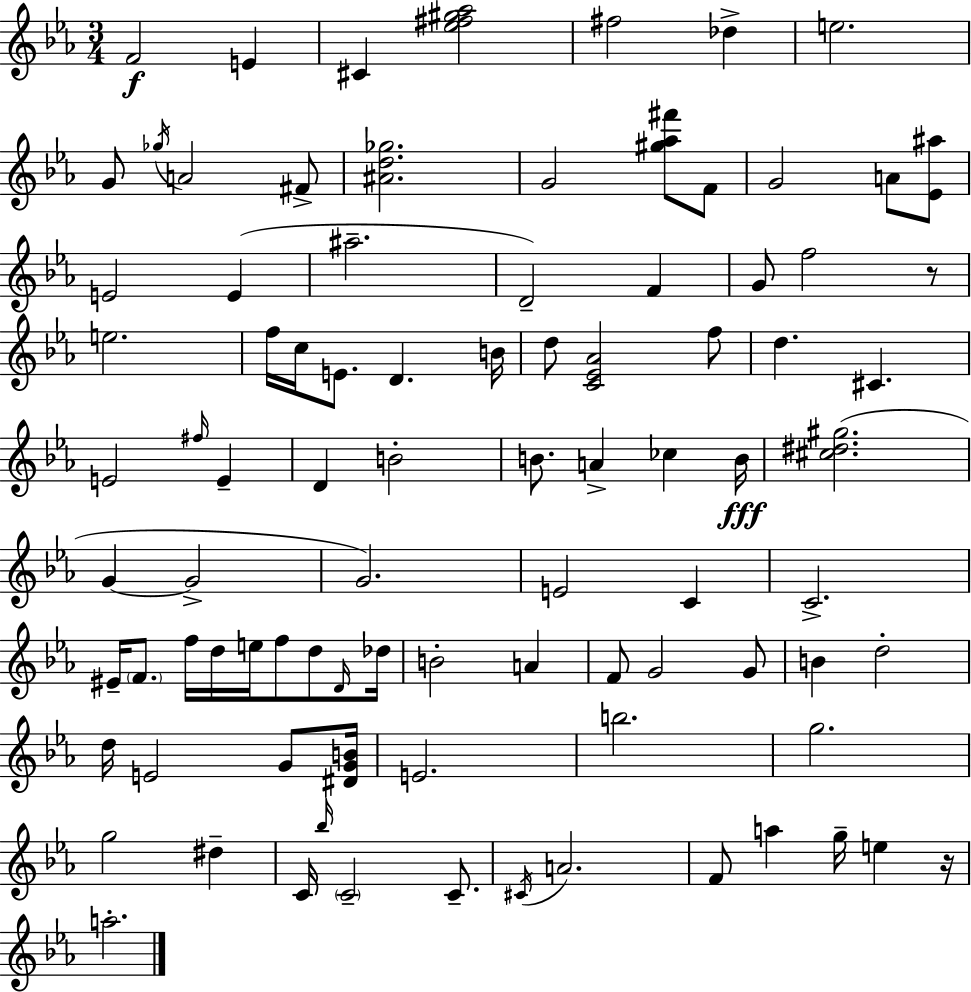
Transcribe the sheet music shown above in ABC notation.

X:1
T:
M:3/4
L:1/8
K:Eb
!f!F4 =E2 | ^C2 [e^f^ga]4 | ^f4 !accent!_d2 | =e6 |
G {/_g/2} =A4 !accent!^F | [^Ad_g]6 | G4 [^ga^f'] =F | G4 =A [E^a] |
=E4 (=E2 | !tenuto!^a6 | !tenuto!D4) F2 | G f4 z |
=e6 | f/2 c/2 =E3/2 D3 =B/2 | d [CEA]4 f | d3 ^C3 |
=E4 {^f/2} !tenuto!=E2 | D2 .=B4 | =B3/2 !accent!=A2 _c2 !fff!=B/2 | ([^c^d^g]6 |
G2- !accent!G4 | G6) | =E4 C2 | !accent!C6 |
!tenuto!^E/2 F3/2 f/2 d/2 =e/2 f d {D/2} _d/2 | .=B4 =A2 | F G4 G | =B2 .d4 |
d/2 =E4 G [^DG=B]/2 | =E6 | =b6 | g6 |
g4 !tenuto!^d2 | C/2 {b/2} !tenuto!C4 !tenuto!C3/2 | {/^C/2} =A6 | F =a2 !tenuto!g/2 =e2 z/2 |
.=a6 |]